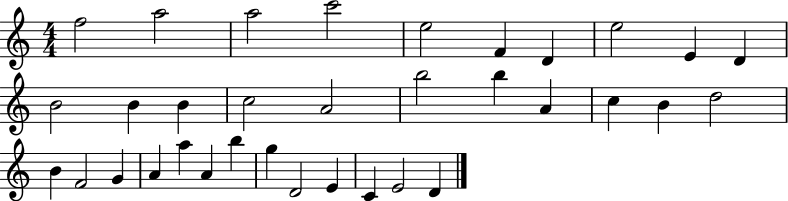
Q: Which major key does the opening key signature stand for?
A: C major